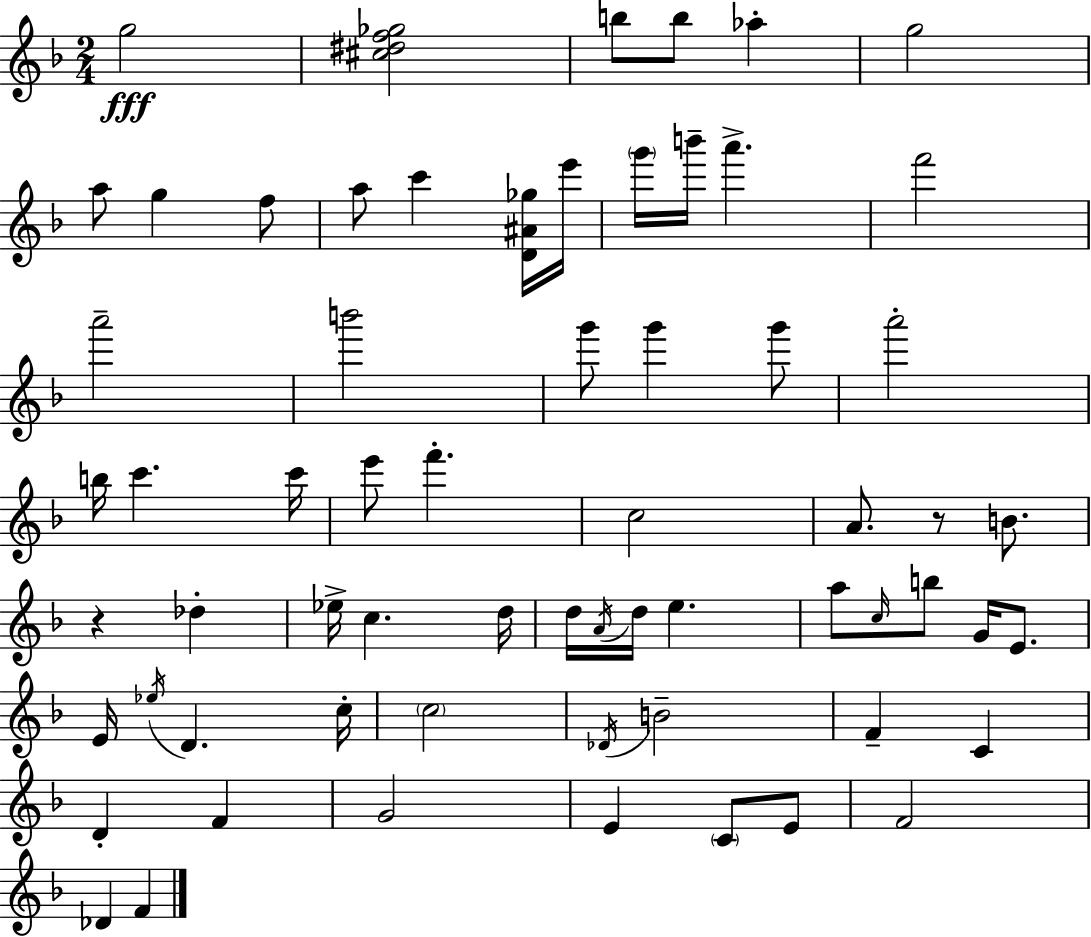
G5/h [C#5,D#5,F5,Gb5]/h B5/e B5/e Ab5/q G5/h A5/e G5/q F5/e A5/e C6/q [D4,A#4,Gb5]/s E6/s G6/s B6/s A6/q. F6/h A6/h B6/h G6/e G6/q G6/e A6/h B5/s C6/q. C6/s E6/e F6/q. C5/h A4/e. R/e B4/e. R/q Db5/q Eb5/s C5/q. D5/s D5/s {A4/s} D5/s E5/q. A5/e {C5/s} B5/e G4/s E4/e. E4/s {Eb5/s} D4/q. C5/s C5/h {Db4/s} B4/h F4/q C4/q D4/q F4/q G4/h E4/q C4/e E4/e F4/h Db4/q F4/q